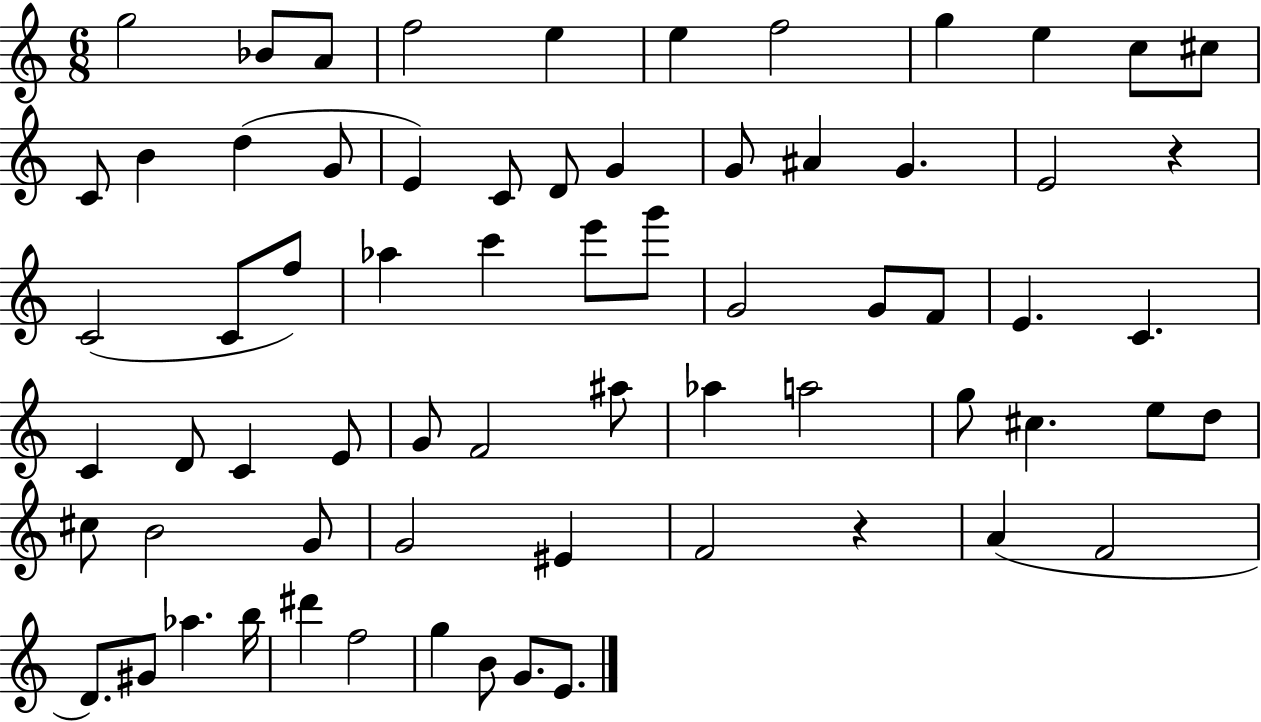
G5/h Bb4/e A4/e F5/h E5/q E5/q F5/h G5/q E5/q C5/e C#5/e C4/e B4/q D5/q G4/e E4/q C4/e D4/e G4/q G4/e A#4/q G4/q. E4/h R/q C4/h C4/e F5/e Ab5/q C6/q E6/e G6/e G4/h G4/e F4/e E4/q. C4/q. C4/q D4/e C4/q E4/e G4/e F4/h A#5/e Ab5/q A5/h G5/e C#5/q. E5/e D5/e C#5/e B4/h G4/e G4/h E#4/q F4/h R/q A4/q F4/h D4/e. G#4/e Ab5/q. B5/s D#6/q F5/h G5/q B4/e G4/e. E4/e.